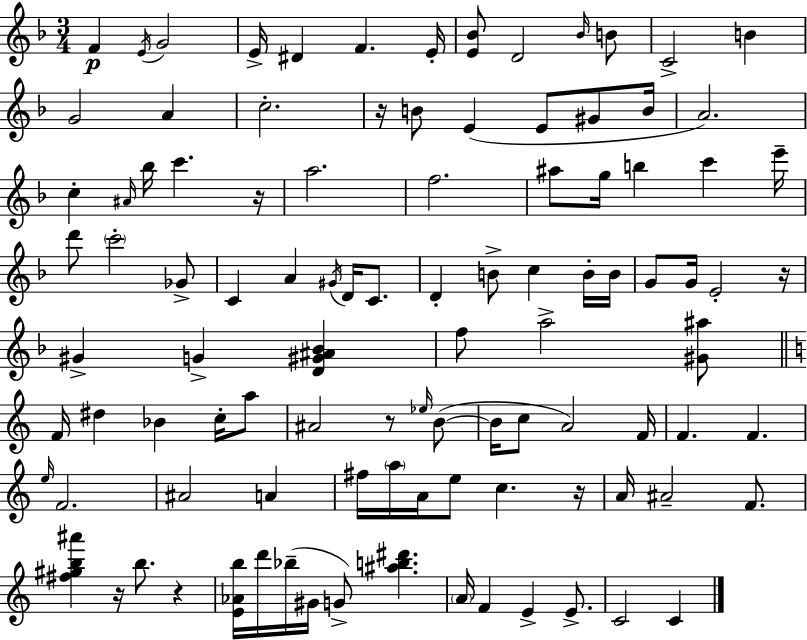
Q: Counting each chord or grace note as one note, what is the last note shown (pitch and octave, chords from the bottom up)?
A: C4